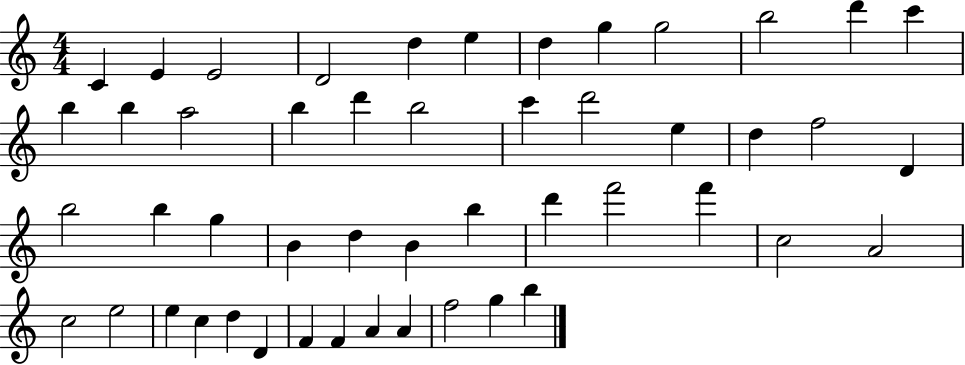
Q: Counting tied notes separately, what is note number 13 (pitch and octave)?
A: B5